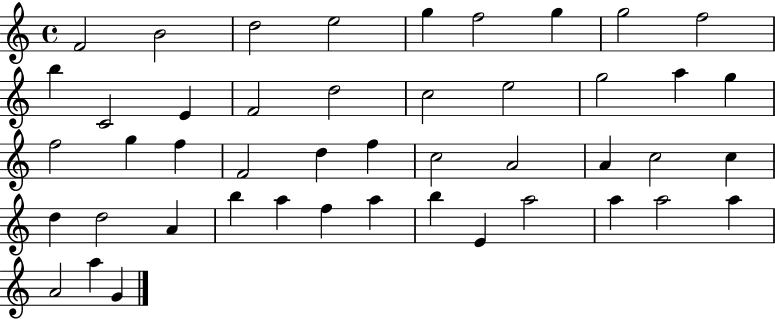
{
  \clef treble
  \time 4/4
  \defaultTimeSignature
  \key c \major
  f'2 b'2 | d''2 e''2 | g''4 f''2 g''4 | g''2 f''2 | \break b''4 c'2 e'4 | f'2 d''2 | c''2 e''2 | g''2 a''4 g''4 | \break f''2 g''4 f''4 | f'2 d''4 f''4 | c''2 a'2 | a'4 c''2 c''4 | \break d''4 d''2 a'4 | b''4 a''4 f''4 a''4 | b''4 e'4 a''2 | a''4 a''2 a''4 | \break a'2 a''4 g'4 | \bar "|."
}